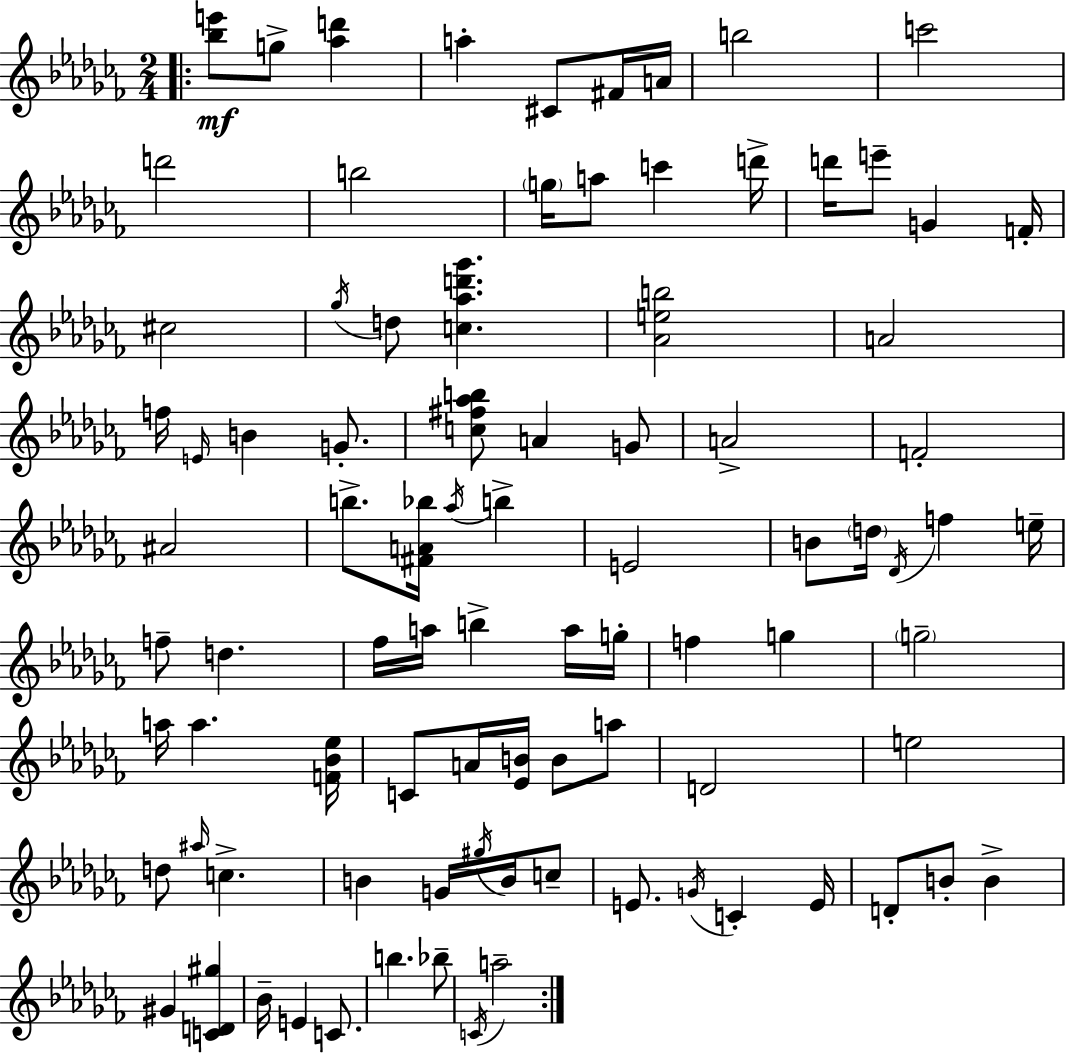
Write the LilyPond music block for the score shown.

{
  \clef treble
  \numericTimeSignature
  \time 2/4
  \key aes \minor
  \repeat volta 2 { \bar ".|:" <bes'' e'''>8\mf g''8-> <aes'' d'''>4 | a''4-. cis'8 fis'16 a'16 | b''2 | c'''2 | \break d'''2 | b''2 | \parenthesize g''16 a''8 c'''4 d'''16-> | d'''16 e'''8-- g'4 f'16-. | \break cis''2 | \acciaccatura { ges''16 } d''8 <c'' aes'' d''' ges'''>4. | <aes' e'' b''>2 | a'2 | \break f''16 \grace { e'16 } b'4 g'8.-. | <c'' fis'' aes'' b''>8 a'4 g'8 | a'2-> | f'2-. | \break ais'2 | b''8.-> <fis' a' bes''>16 \acciaccatura { aes''16 } b''4-> | e'2 | b'8 \parenthesize d''16 \acciaccatura { des'16 } f''4 e''16-- | \break f''8-- d''4. | fes''16 a''16 b''4-> a''16 g''16-. | f''4 g''4 | \parenthesize g''2-- | \break a''16 a''4. <f' bes' ees''>16 | c'8 a'16 <ees' b'>16 b'8 a''8 | d'2 | e''2 | \break d''8 \grace { ais''16 } c''4.-> | b'4 g'16 \acciaccatura { gis''16 } b'16 c''8-- | e'8. \acciaccatura { g'16 } c'4-. e'16 | d'8-. b'8-. b'4-> | \break gis'4 <c' d' gis''>4 | bes'16-- e'4 c'8. | b''4. bes''8-- | \acciaccatura { c'16 } a''2-- | \break }
}